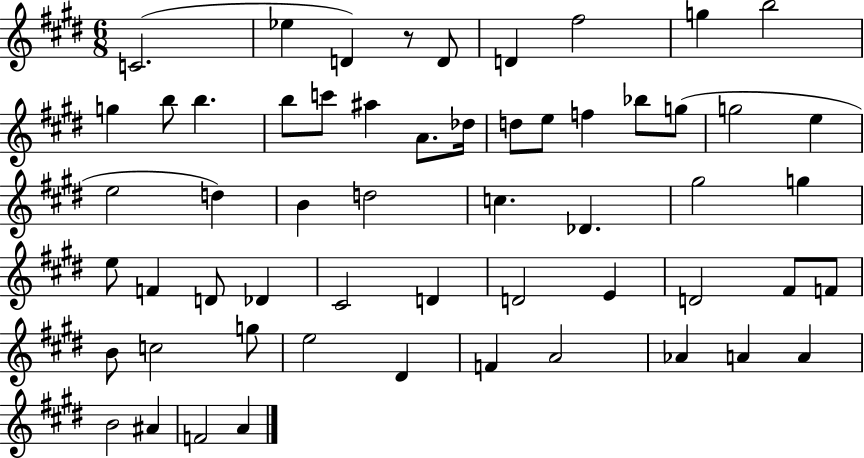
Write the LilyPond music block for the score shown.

{
  \clef treble
  \numericTimeSignature
  \time 6/8
  \key e \major
  c'2.( | ees''4 d'4) r8 d'8 | d'4 fis''2 | g''4 b''2 | \break g''4 b''8 b''4. | b''8 c'''8 ais''4 a'8. des''16 | d''8 e''8 f''4 bes''8 g''8( | g''2 e''4 | \break e''2 d''4) | b'4 d''2 | c''4. des'4. | gis''2 g''4 | \break e''8 f'4 d'8 des'4 | cis'2 d'4 | d'2 e'4 | d'2 fis'8 f'8 | \break b'8 c''2 g''8 | e''2 dis'4 | f'4 a'2 | aes'4 a'4 a'4 | \break b'2 ais'4 | f'2 a'4 | \bar "|."
}